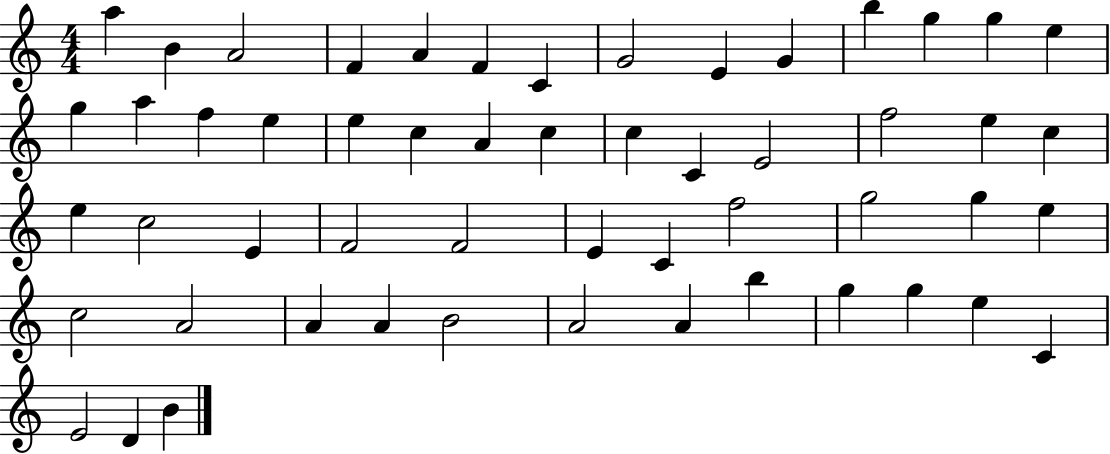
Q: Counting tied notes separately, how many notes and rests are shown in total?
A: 54